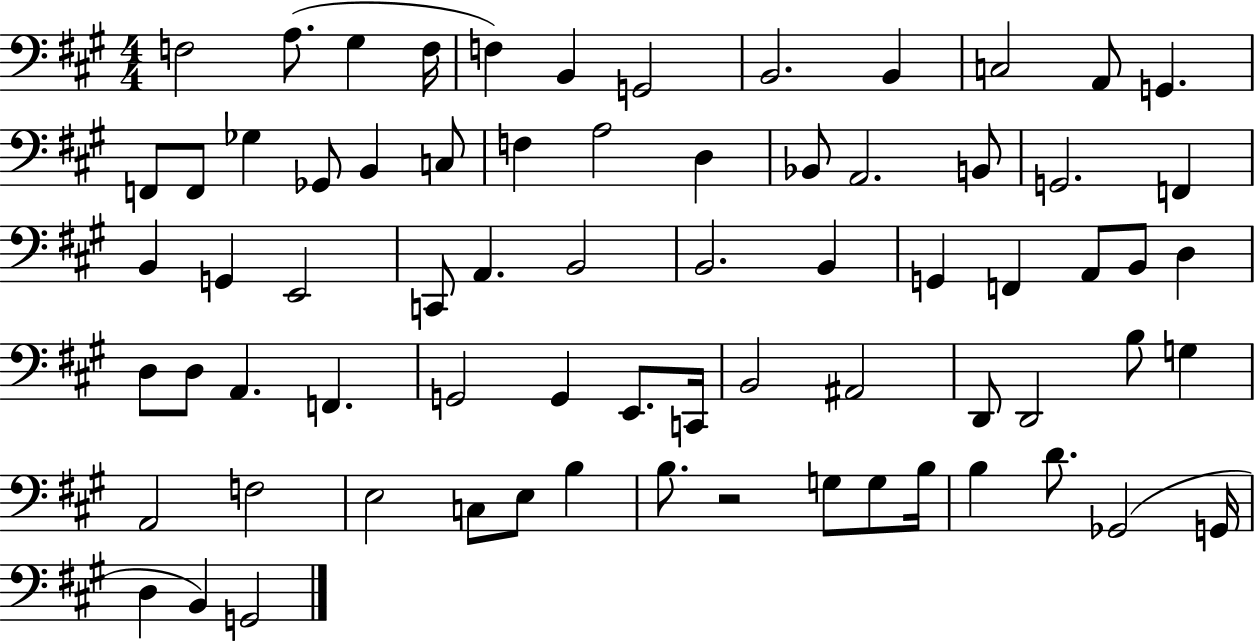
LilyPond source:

{
  \clef bass
  \numericTimeSignature
  \time 4/4
  \key a \major
  f2 a8.( gis4 f16 | f4) b,4 g,2 | b,2. b,4 | c2 a,8 g,4. | \break f,8 f,8 ges4 ges,8 b,4 c8 | f4 a2 d4 | bes,8 a,2. b,8 | g,2. f,4 | \break b,4 g,4 e,2 | c,8 a,4. b,2 | b,2. b,4 | g,4 f,4 a,8 b,8 d4 | \break d8 d8 a,4. f,4. | g,2 g,4 e,8. c,16 | b,2 ais,2 | d,8 d,2 b8 g4 | \break a,2 f2 | e2 c8 e8 b4 | b8. r2 g8 g8 b16 | b4 d'8. ges,2( g,16 | \break d4 b,4) g,2 | \bar "|."
}